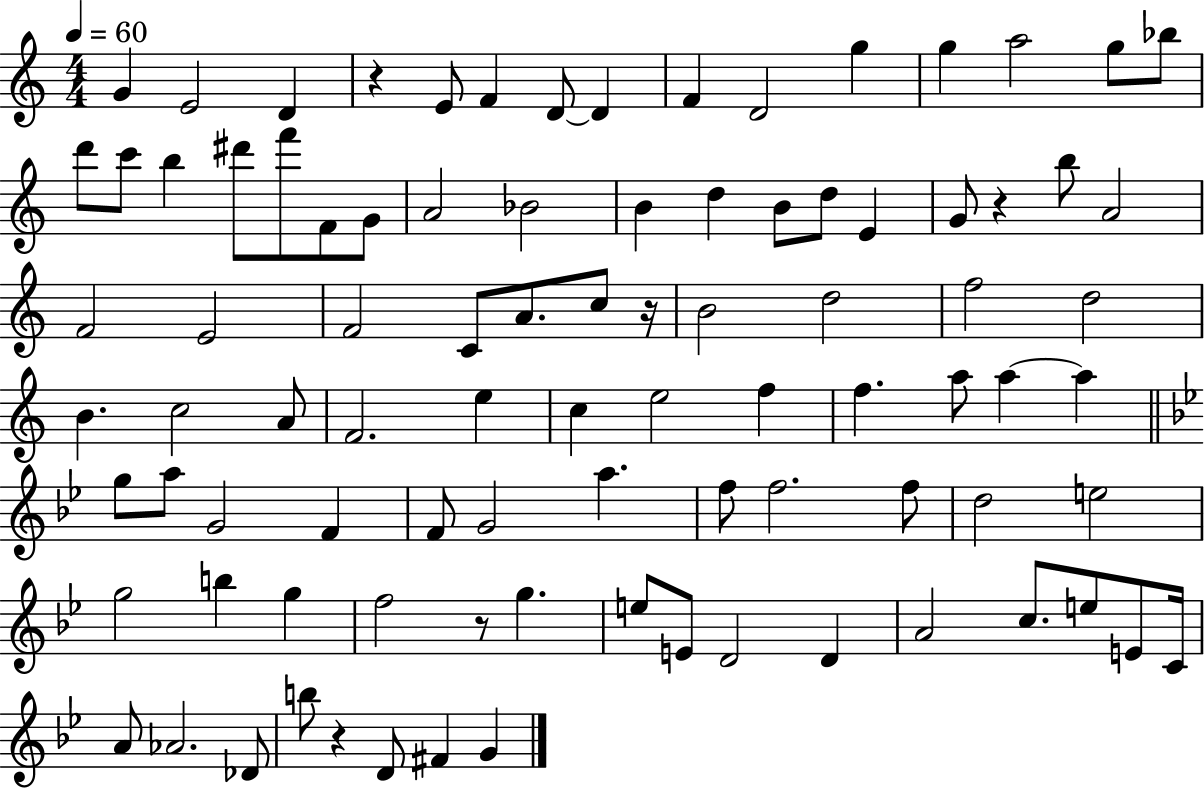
X:1
T:
M:4/4
L:1/8
Q:1/4=60
K:C
G2 E4 D2 | z2 E F2 D- D2 | F2 D4 g2 | g2 a4 g _b |
d' c' b2 ^d' f' F G | A4 _B4 | B2 d2 B d E2 | G z2 b A4 |
F4 E4 | F4 C A3/2 c z/2 | B4 d4 | f4 d4 |
B3 c4 A | F6 e2 | c2 e4 f2 | f3 a a2- a2 ||
K:Bb
g a G4 F2 | F G4 a3 | f f6 f | d4 =e4 |
g4 =b2 g2 | f4 z g3 | =e =E D4 D2 | A4 c3/2 =e =E C/2 |
A _A6 _D | =b z2 D ^F2 G2 |]